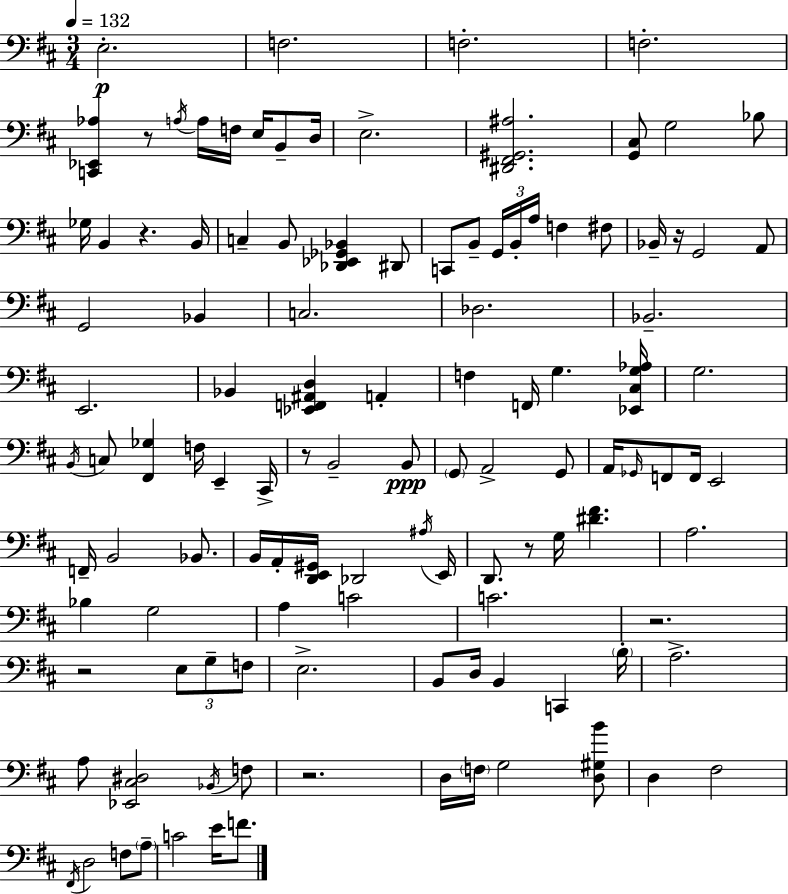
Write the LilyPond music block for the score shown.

{
  \clef bass
  \numericTimeSignature
  \time 3/4
  \key d \major
  \tempo 4 = 132
  e2.-.\p | f2. | f2.-. | f2.-. | \break <c, ees, aes>4 r8 \acciaccatura { a16 } a16 f16 e16 b,8-- d16 | e2.-> | <dis, fis, gis, ais>2. | <g, cis>8 g2 bes8 | \break ges16 b,4 r4. b,16 | c4-- b,8 <des, ees, ges, bes,>4 dis,8 | c,8 b,8-- \tuplet 3/2 { g,16 b,16-. a16 } f4 fis8 | bes,16-- r16 g,2 a,8 | \break g,2 bes,4 | c2. | des2. | bes,2.-- | \break e,2. | bes,4 <ees, f, ais, d>4 a,4-. | f4 f,16 g4. <ees, cis g aes>16 | g2. | \break \acciaccatura { b,16 } c8 <fis, ges>4 f16 e,4-- cis,16-> | r8 b,2-- b,8\ppp | \parenthesize g,8 a,2-> g,8 | a,16 \grace { ges,16 } f,8 f,16 e,2 | \break f,16-- b,2 bes,8. | b,16 a,16-. <d, e, gis,>16 des,2 \acciaccatura { ais16 } e,16 | d,8. r8 g16 <dis' fis'>4. | a2. | \break bes4 g2 | a4 c'2 | c'2. | r2. | \break r2 \tuplet 3/2 { e8 g8-- f8 } | e2.-> | b,8 d16 b,4 c,4 \parenthesize b16-. | a2.-> | \break a8 <ees, cis dis>2 \acciaccatura { bes,16 } f8 | r2. | d16 \parenthesize f16 g2 <d gis b'>8 | d4 fis2 | \break \acciaccatura { fis,16 } d2 f8 \parenthesize a8-- | c'2 e'16 f'8. | \bar "|."
}